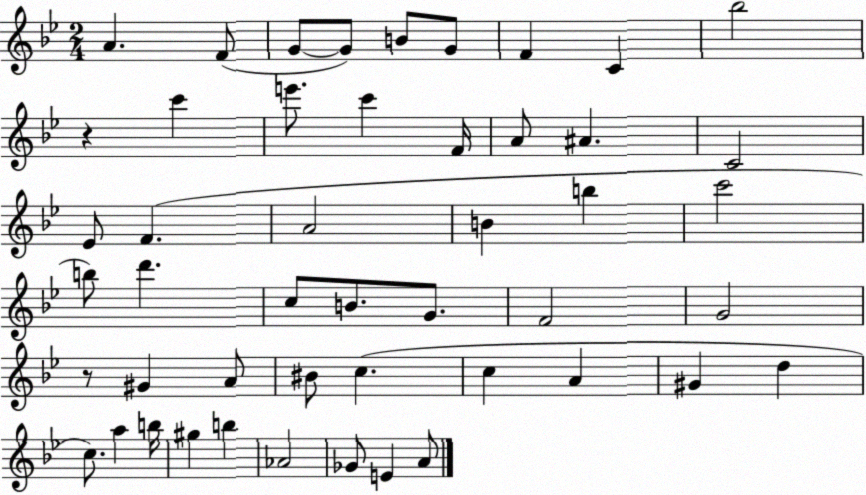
X:1
T:
M:2/4
L:1/8
K:Bb
A3 (F | G- G) =B G | F2 C2 | b4 |
z2 c'2 | =e'3/2 c'2 F/2 | A ^A3 | C4 |
E (F3 | A4 | =B2 =b2 | c'4 |
=b) d'3 | c =B3/2 G3/2 | F4 | G4 |
z ^G2 A | ^B (c3 | c2 A2 | ^G2 d2 |
c3/2) a2 =b/2 | ^g2 =b2 | _A4 | _G =E2 A |]